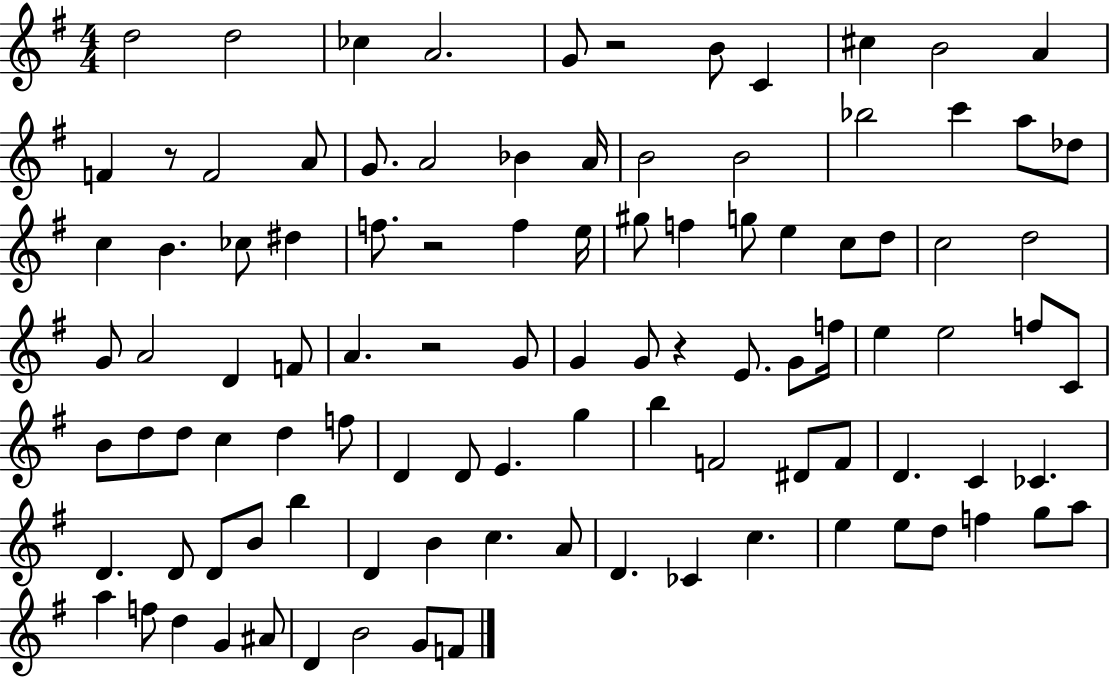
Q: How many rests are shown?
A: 5